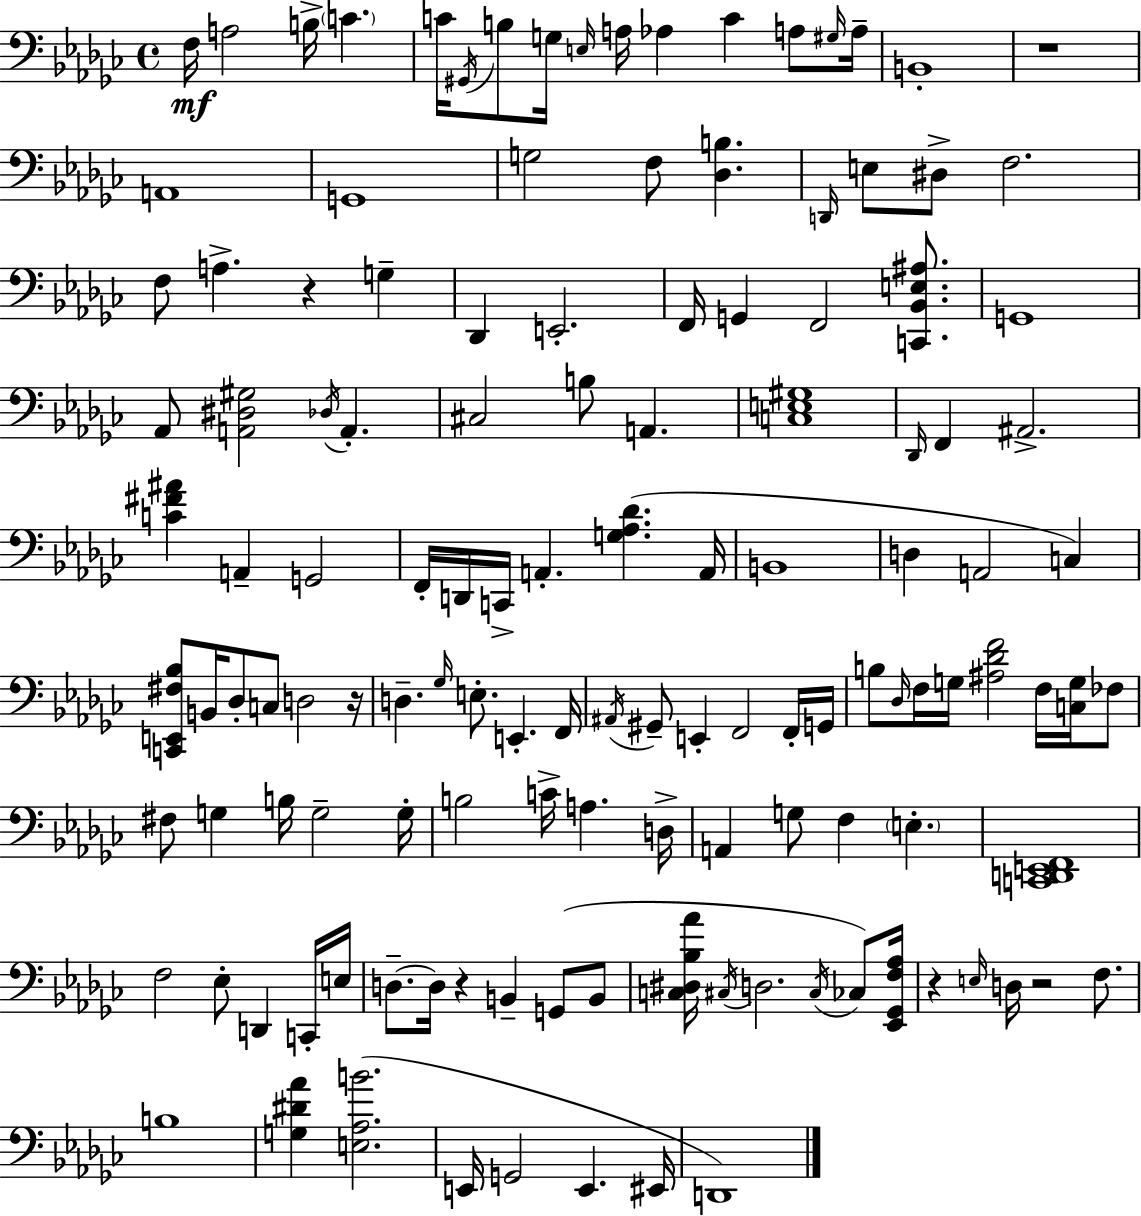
{
  \clef bass
  \time 4/4
  \defaultTimeSignature
  \key ees \minor
  f16\mf a2 b16-> \parenthesize c'4. | c'16 \acciaccatura { gis,16 } b8 g16 \grace { e16 } a16 aes4 c'4 a8 \grace { gis16 } a16-- | b,1-. | r1 | \break a,1 | g,1 | g2 f8 <des b>4. | \grace { d,16 } e8 dis8-> f2. | \break f8 a4.-> r4 g4-- | des,4 e,2.-. | f,16 g,4 f,2 <c, bes, e ais>8. | g,1 | \break aes,8 <a, dis gis>2 \acciaccatura { des16 } a,4.-. | cis2 b8 a,4. | <c e gis>1 | \grace { des,16 } f,4 ais,2.-> | \break <c' fis' ais'>4 a,4-- g,2 | f,16-. d,16 c,16-> a,4.-. <g aes des'>4.( a,16 | b,1 | d4 a,2 c4) | \break <c, e, fis bes>8 b,16 des8-. c8 d2 r16 | d4.-- \grace { ges16 } e8.-. e,4.-. f,16 | \acciaccatura { ais,16 } gis,8-- e,4-. f,2 f,16-. g,16 | b8 \grace { des16 } f16 g16 <ais des' f'>2 f16 <c g>16 fes8 | \break fis8 g4 b16 g2-- g16-. | b2 c'16-> a4. d16-> | a,4 g8 f4 \parenthesize e4.-. | <c, d, e, f,>1 | \break f2 ees8-. d,4 c,16-. e16 | d8.--~ d16 r4 b,4-- g,8( b,8 | <c dis bes aes'>16 \acciaccatura { cis16 } d2. \acciaccatura { cis16 }) ces8 <ees, ges, f aes>16 | r4 \grace { e16 } d16 r2 f8. | \break b1 | <g dis' aes'>4 <e aes b'>2.( | e,16 g,2 e,4. eis,16 | d,1) | \break \bar "|."
}